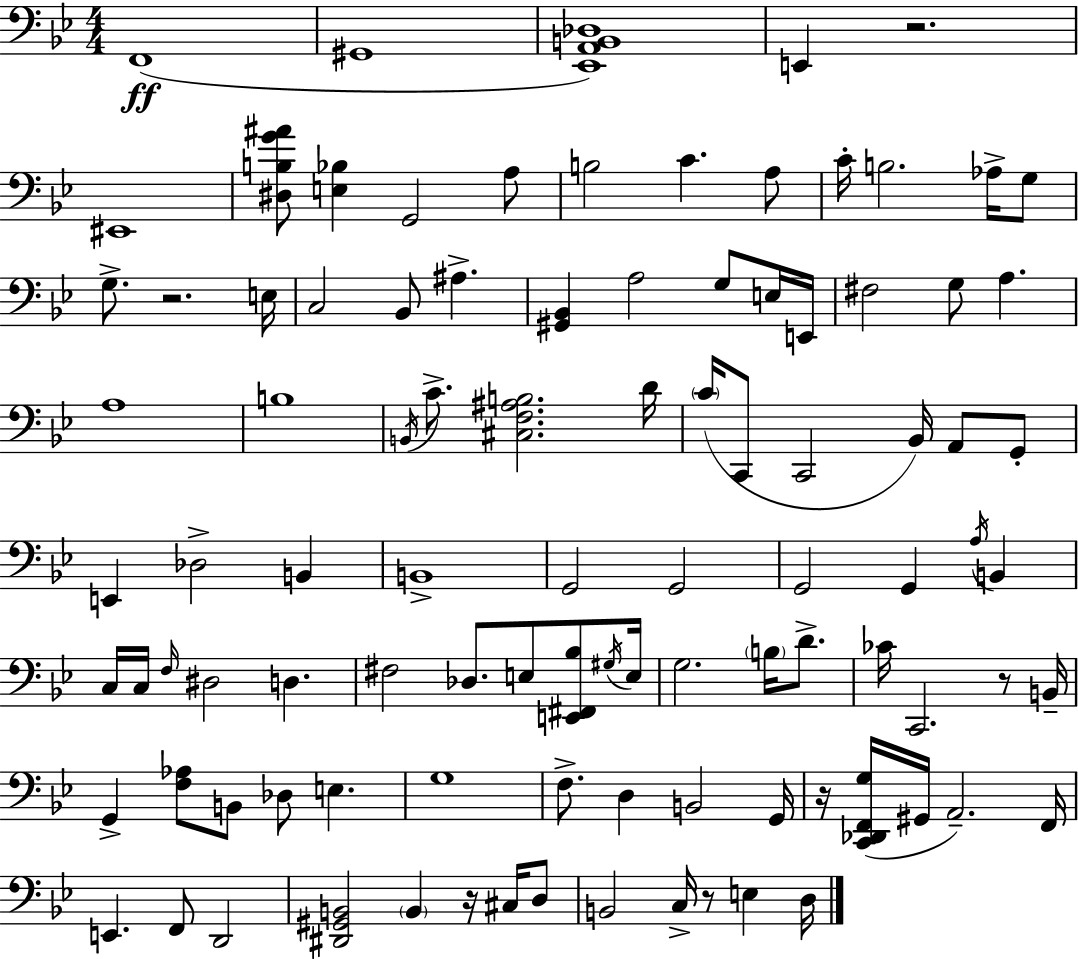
{
  \clef bass
  \numericTimeSignature
  \time 4/4
  \key g \minor
  f,1(\ff | gis,1 | <ees, a, b, des>1) | e,4 r2. | \break eis,1 | <dis b g' ais'>8 <e bes>4 g,2 a8 | b2 c'4. a8 | c'16-. b2. aes16-> g8 | \break g8.-> r2. e16 | c2 bes,8 ais4.-> | <gis, bes,>4 a2 g8 e16 e,16 | fis2 g8 a4. | \break a1 | b1 | \acciaccatura { b,16 } c'8.-> <cis f ais b>2. d'16 | \parenthesize c'16( c,8 c,2 bes,16) a,8 g,8-. | \break e,4 des2-> b,4 | b,1-> | g,2 g,2 | g,2 g,4 \acciaccatura { a16 } b,4 | \break c16 c16 \grace { f16 } dis2 d4. | fis2 des8. e8 <e, fis, bes>8 \acciaccatura { gis16 } e16 | g2. \parenthesize b16 d'8.-> | ces'16 c,2. r8 b,16-- | \break g,4-> <f aes>8 b,8 des8 e4. | g1 | f8.-> d4 b,2 g,16 | r16 <c, des, f, g>16( gis,16 a,2.--) f,16 | \break e,4. f,8 d,2 | <dis, gis, b,>2 \parenthesize b,4 r16 cis16 d8 | b,2 c16-> r8 e4 d16 | \bar "|."
}